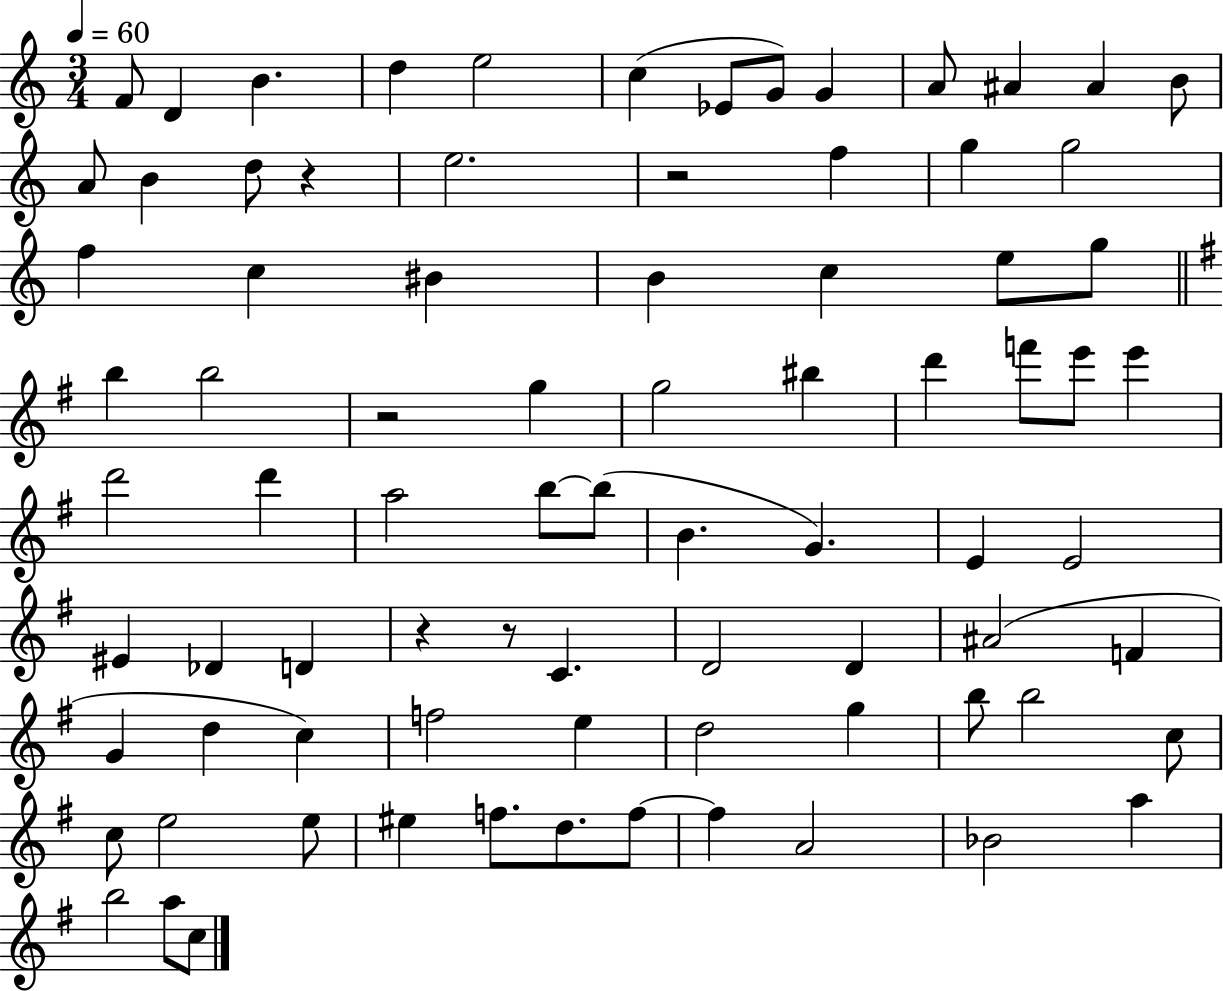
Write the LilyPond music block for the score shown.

{
  \clef treble
  \numericTimeSignature
  \time 3/4
  \key c \major
  \tempo 4 = 60
  f'8 d'4 b'4. | d''4 e''2 | c''4( ees'8 g'8) g'4 | a'8 ais'4 ais'4 b'8 | \break a'8 b'4 d''8 r4 | e''2. | r2 f''4 | g''4 g''2 | \break f''4 c''4 bis'4 | b'4 c''4 e''8 g''8 | \bar "||" \break \key g \major b''4 b''2 | r2 g''4 | g''2 bis''4 | d'''4 f'''8 e'''8 e'''4 | \break d'''2 d'''4 | a''2 b''8~ b''8( | b'4. g'4.) | e'4 e'2 | \break eis'4 des'4 d'4 | r4 r8 c'4. | d'2 d'4 | ais'2( f'4 | \break g'4 d''4 c''4) | f''2 e''4 | d''2 g''4 | b''8 b''2 c''8 | \break c''8 e''2 e''8 | eis''4 f''8. d''8. f''8~ | f''4 a'2 | bes'2 a''4 | \break b''2 a''8 c''8 | \bar "|."
}